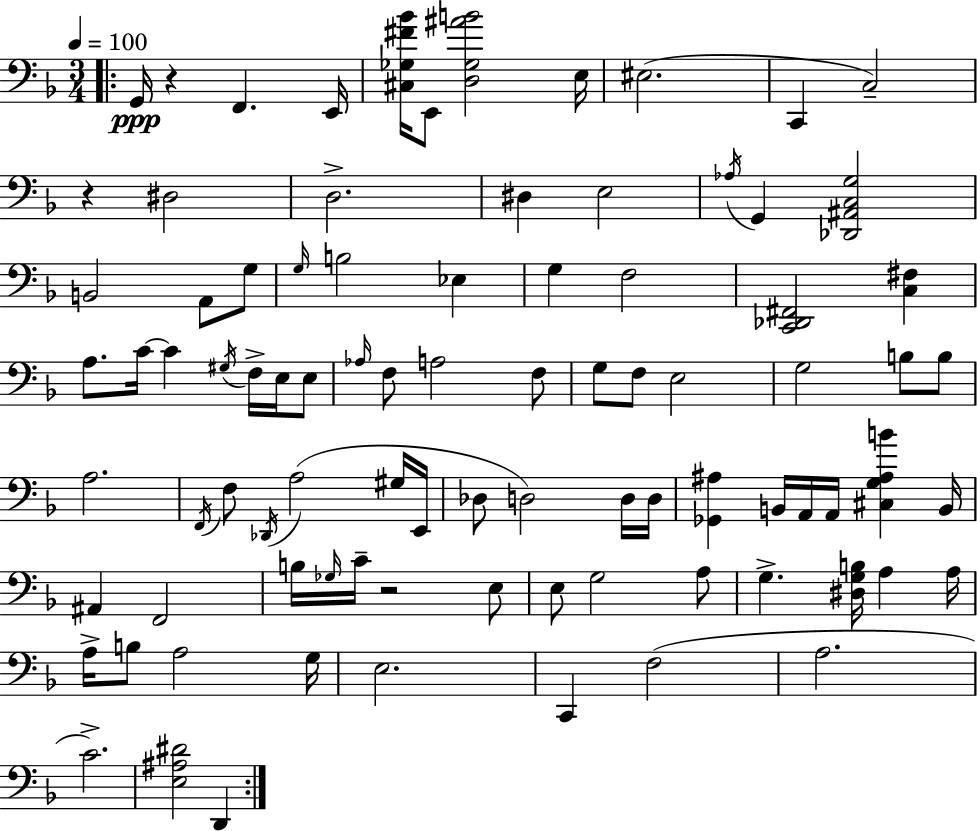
G2/s R/q F2/q. E2/s [C#3,Gb3,F#4,Bb4]/s E2/e [D3,Gb3,A#4,B4]/h E3/s E#3/h. C2/q C3/h R/q D#3/h D3/h. D#3/q E3/h {Ab3/s} G2/q [Db2,A#2,C3,G3]/h B2/h A2/e G3/e {G3/s} B3/h Eb3/q G3/q F3/h [C2,Db2,F#2]/h [C3,F#3]/q A3/e. C4/s C4/q {G#3/s} F3/s E3/s E3/e {Ab3/s} F3/e A3/h F3/e G3/e F3/e E3/h G3/h B3/e B3/e A3/h. {F2/s} F3/e {Db2/s} A3/h G#3/s E2/s Db3/e D3/h D3/s D3/s [Gb2,A#3]/q B2/s A2/s A2/s [C#3,G3,A#3,B4]/q B2/s A#2/q F2/h B3/s {Gb3/s} C4/s R/h E3/e E3/e G3/h A3/e G3/q. [D#3,G3,B3]/s A3/q A3/s A3/s B3/e A3/h G3/s E3/h. C2/q F3/h A3/h. C4/h. [E3,A#3,D#4]/h D2/q